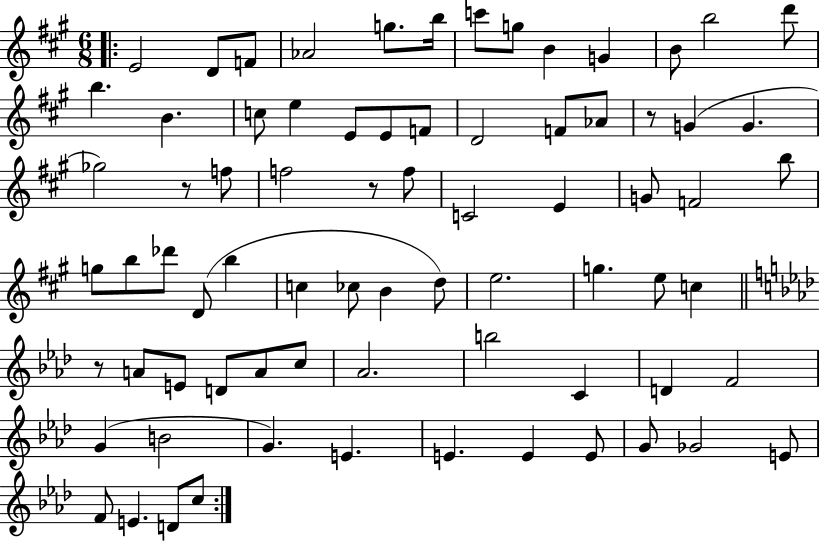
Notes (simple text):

E4/h D4/e F4/e Ab4/h G5/e. B5/s C6/e G5/e B4/q G4/q B4/e B5/h D6/e B5/q. B4/q. C5/e E5/q E4/e E4/e F4/e D4/h F4/e Ab4/e R/e G4/q G4/q. Gb5/h R/e F5/e F5/h R/e F5/e C4/h E4/q G4/e F4/h B5/e G5/e B5/e Db6/e D4/e B5/q C5/q Cb5/e B4/q D5/e E5/h. G5/q. E5/e C5/q R/e A4/e E4/e D4/e A4/e C5/e Ab4/h. B5/h C4/q D4/q F4/h G4/q B4/h G4/q. E4/q. E4/q. E4/q E4/e G4/e Gb4/h E4/e F4/e E4/q. D4/e C5/e